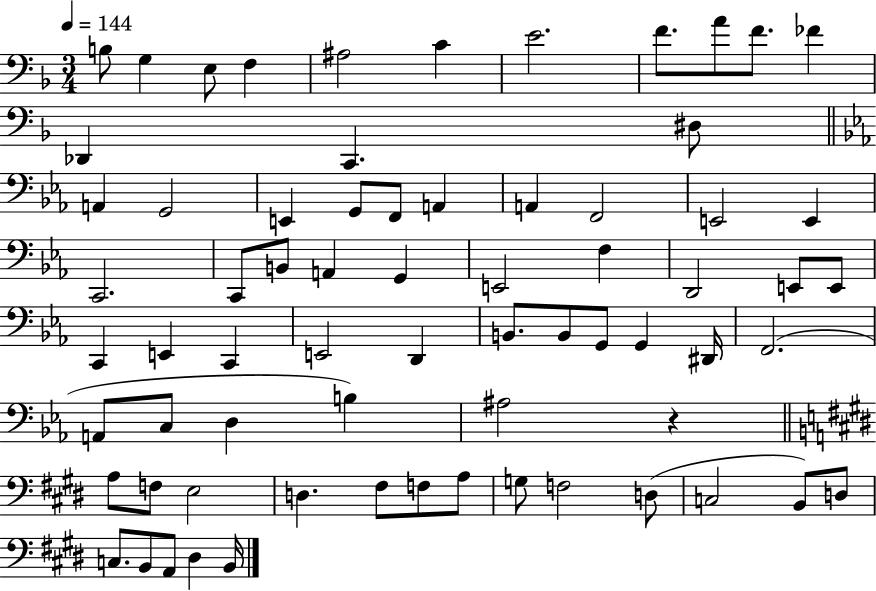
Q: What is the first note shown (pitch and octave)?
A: B3